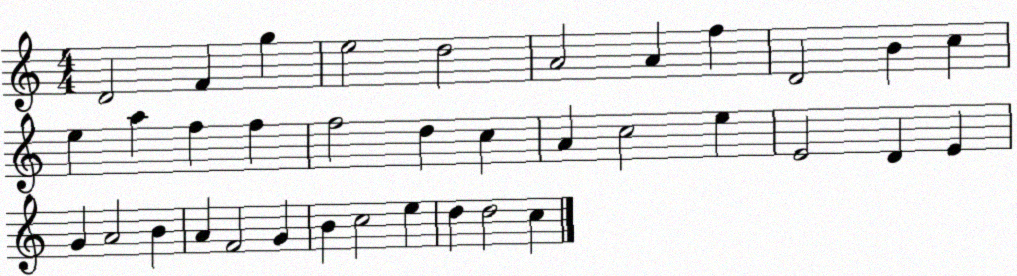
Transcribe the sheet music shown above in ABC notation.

X:1
T:
M:4/4
L:1/8
K:C
D4 F2 g2 | e4 d4 | A4 A2 f2 | D4 B2 c2 |
e2 a2 f2 f2 | f4 d2 c2 | A2 c4 e2 | E4 D2 E2 |
G2 A4 B2 | A2 F4 G2 | B2 c4 e2 | d2 d4 c2 |]